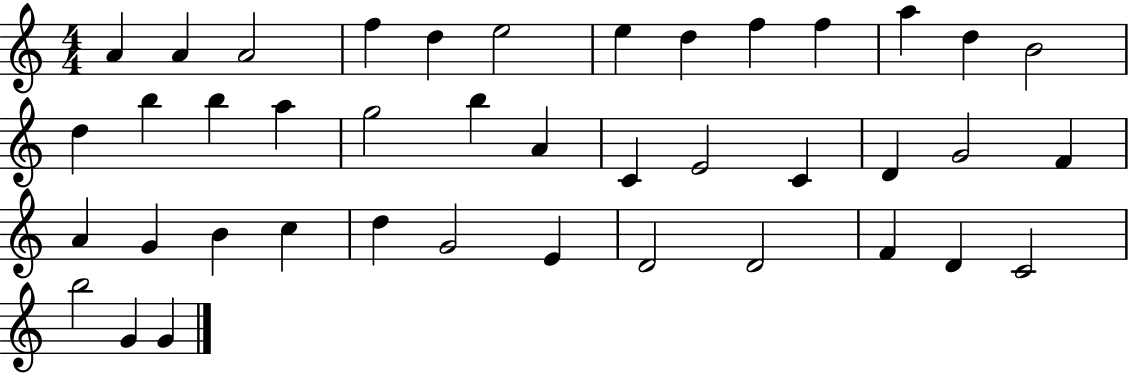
X:1
T:
M:4/4
L:1/8
K:C
A2 A2 A4 | f2 d2 e4 | e2 d2 f2 f2 | a2 d2 B4 |
d2 b2 b2 a2 | g4 b2 A2 | C2 E4 C2 | D2 G4 F2 |
A2 G2 B2 c2 | d2 G4 E2 | D4 D4 | F2 D2 C4 |
b4 G2 G2 |]